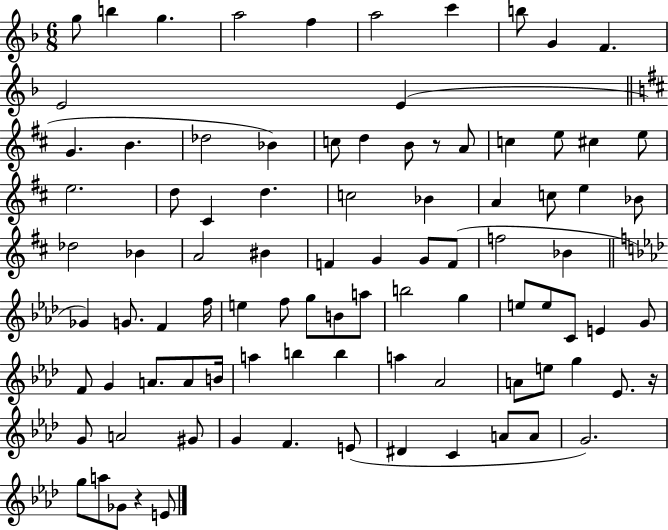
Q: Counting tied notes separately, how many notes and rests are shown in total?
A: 92